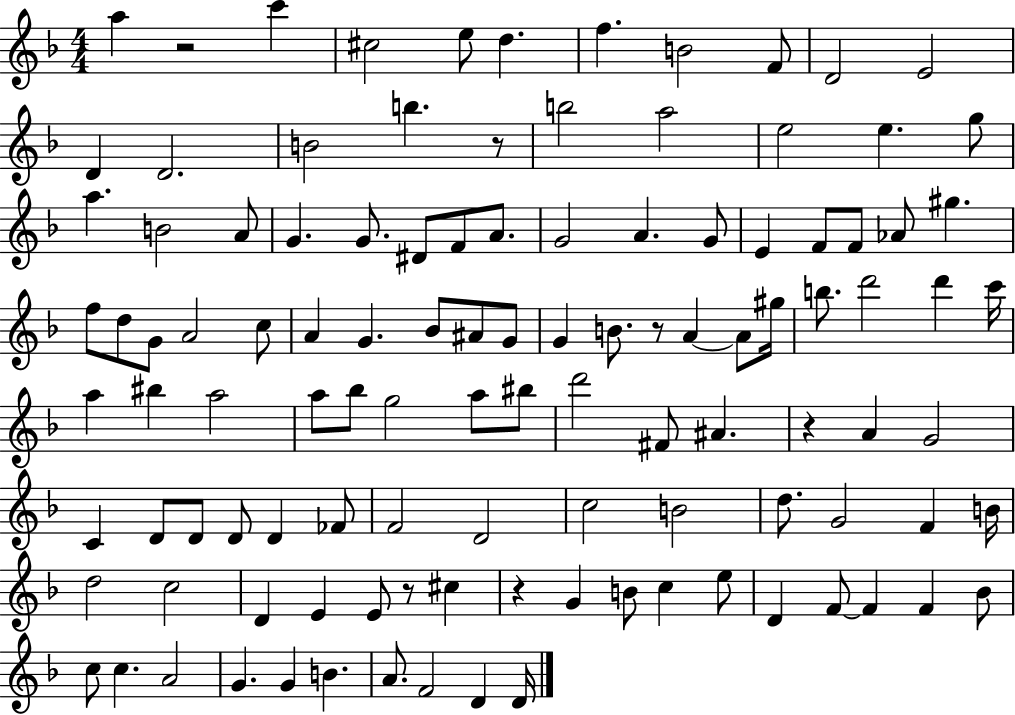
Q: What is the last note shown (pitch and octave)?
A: D4